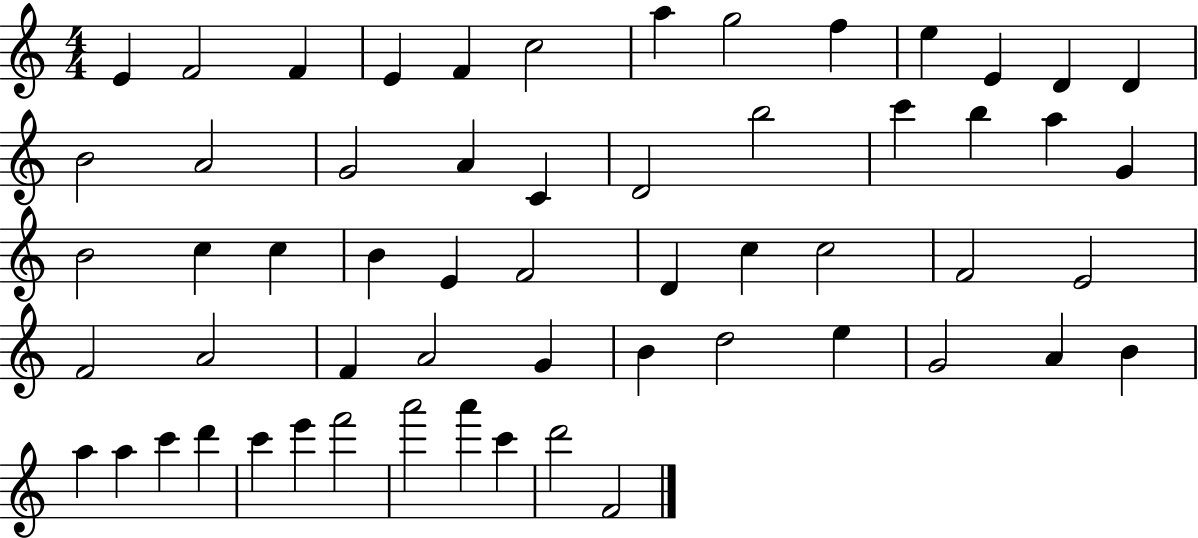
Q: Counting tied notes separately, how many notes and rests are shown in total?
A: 58